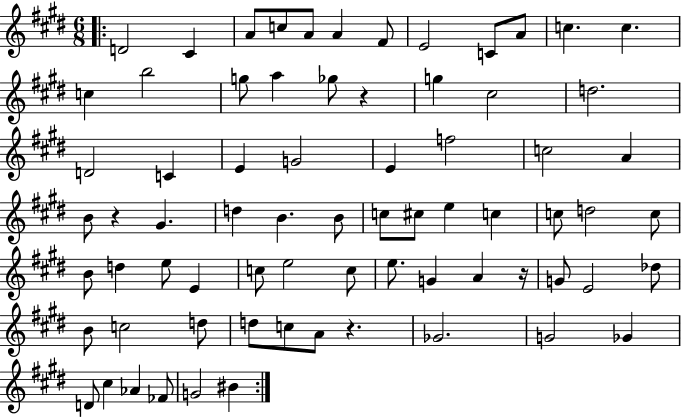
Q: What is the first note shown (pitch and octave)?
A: D4